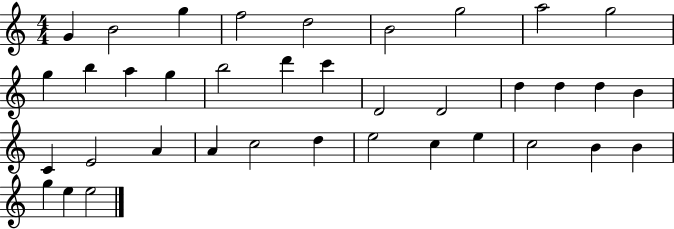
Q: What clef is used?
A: treble